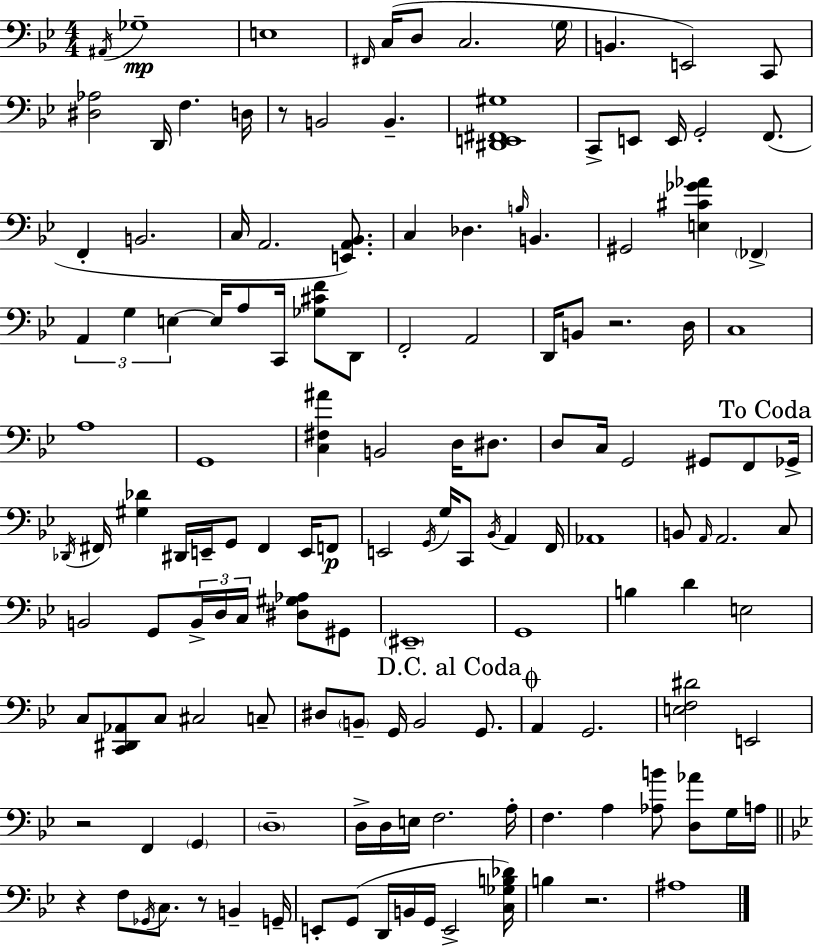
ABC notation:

X:1
T:
M:4/4
L:1/8
K:Gm clef=bass
{/^A,,/2} !mp!!tenuto!_G,8 | =E,8 | {^F,,/2} (C,/2 D, C,6 G,/2 | =B,,3 =E,,4) C,, |
[^D,_A,]4 =D,,/2 F,3 =D,/2 | z =B,,4 !tenuto!=B,,3 | [^D,,=E,,^F,,^G,]8 | !accent!C,, =E,, =E,,/2 .G,,4 (F,,3/2 |
.F,,2 =B,,6 | C,/2 A,,6 [=E,,A,,B,,]3/2) | C,2 _D,3 {=B,/2} =B,,3 | ^G,,4 [=E,^C_G_A]2 !accent!_F,,2 |
(3A,,2 G,2 =E,2- =E,/2 A, C,,/2 [_G,^CF] D,, | .F,,4 A,,4 | D,,/2 =B,, z6 D,/2 | C,8 |
A,8 | G,,8 | [C,^F,^A]2 =B,,4 D,/2 ^D,3/2 | D, C,/2 G,,4 ^G,, F,, !accent!_G,,/2 "^To Coda"|
{/_D,,/2} ^F,,/2 [^G,_D]2 ^D,,/2 !tenuto!=E,,/2 =G,, ^F,,2 =E,,/2 !p!=F,, | =E,,4 {/G,,/2} G,/2 C,, {/B,,/2} A,,2 F,,/2 | _A,,8 | =B,, {A,,/2} A,,6 C, |
=B,,4 G,, (3!accent!=B,,/2 D,/2 C,/2 [^D,^G,_A,] ^G,, | !tenuto!^E,,8 | G,,8 | =B,2 D2 =E,4 |
C, [C,,^D,,_A,,] C, ^C,4 !tenuto!=C, | ^D, !tenuto!=B,, G,,/2 =B,,4 G,,3/2 "^D.C. al Coda"| !coda!A,,2 G,,6 | [=E,F,^D]4 =E,,4 |
z4 F,,2 G,,2 | !tenuto!D,8 | !accent!D,/2 D,/2 =E,/2 F,6 .A,/2 | F,3 A,2 [_A,=B] [D,_A] G,/2 =A,/2 ||
K:Bb clef=bass
z2 F, {/_G,,/2} C,3/2 z !tenuto!=B,,2 !tenuto!=G,,/2 | .=E,, (G,, D,,/2 =B,,/2 G,,/2 !accent!=E,,4 [C,_G,=B,_D]/2) | =B,2 z6 | ^A,8 |]